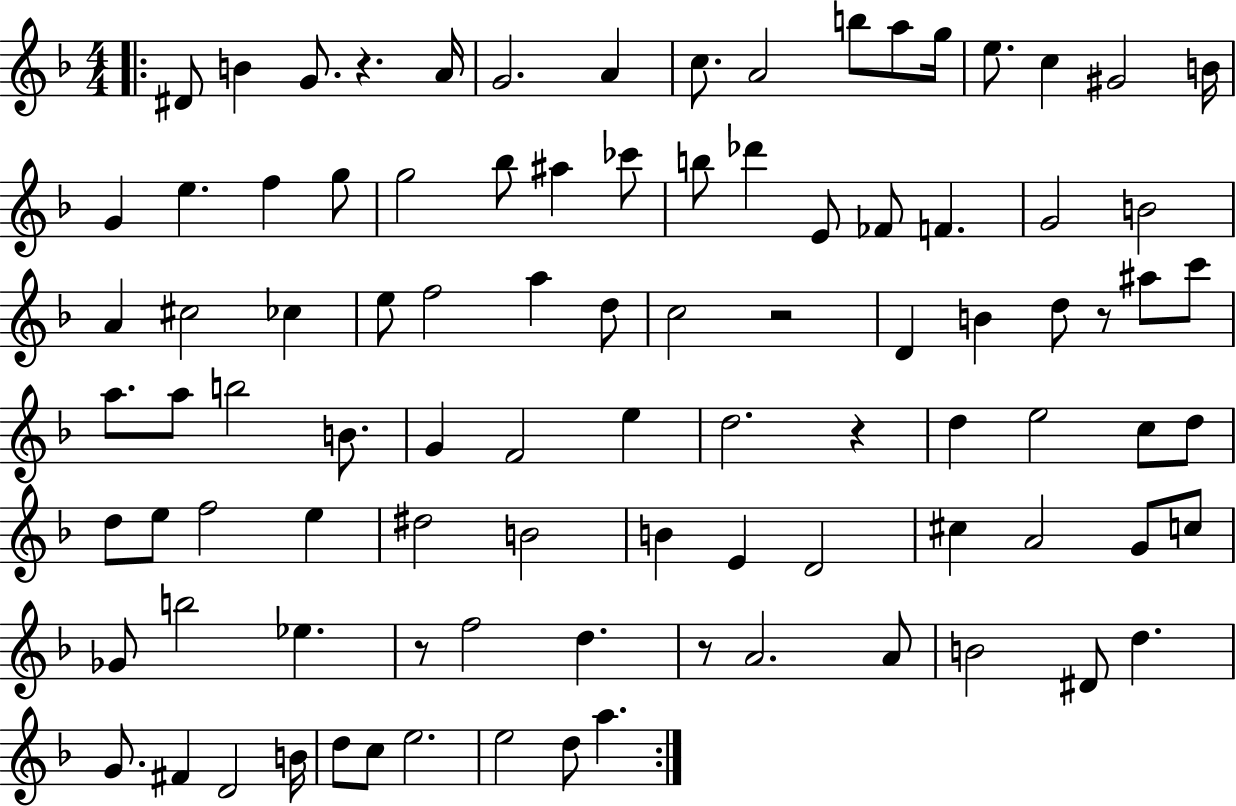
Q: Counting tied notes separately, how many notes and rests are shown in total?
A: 94